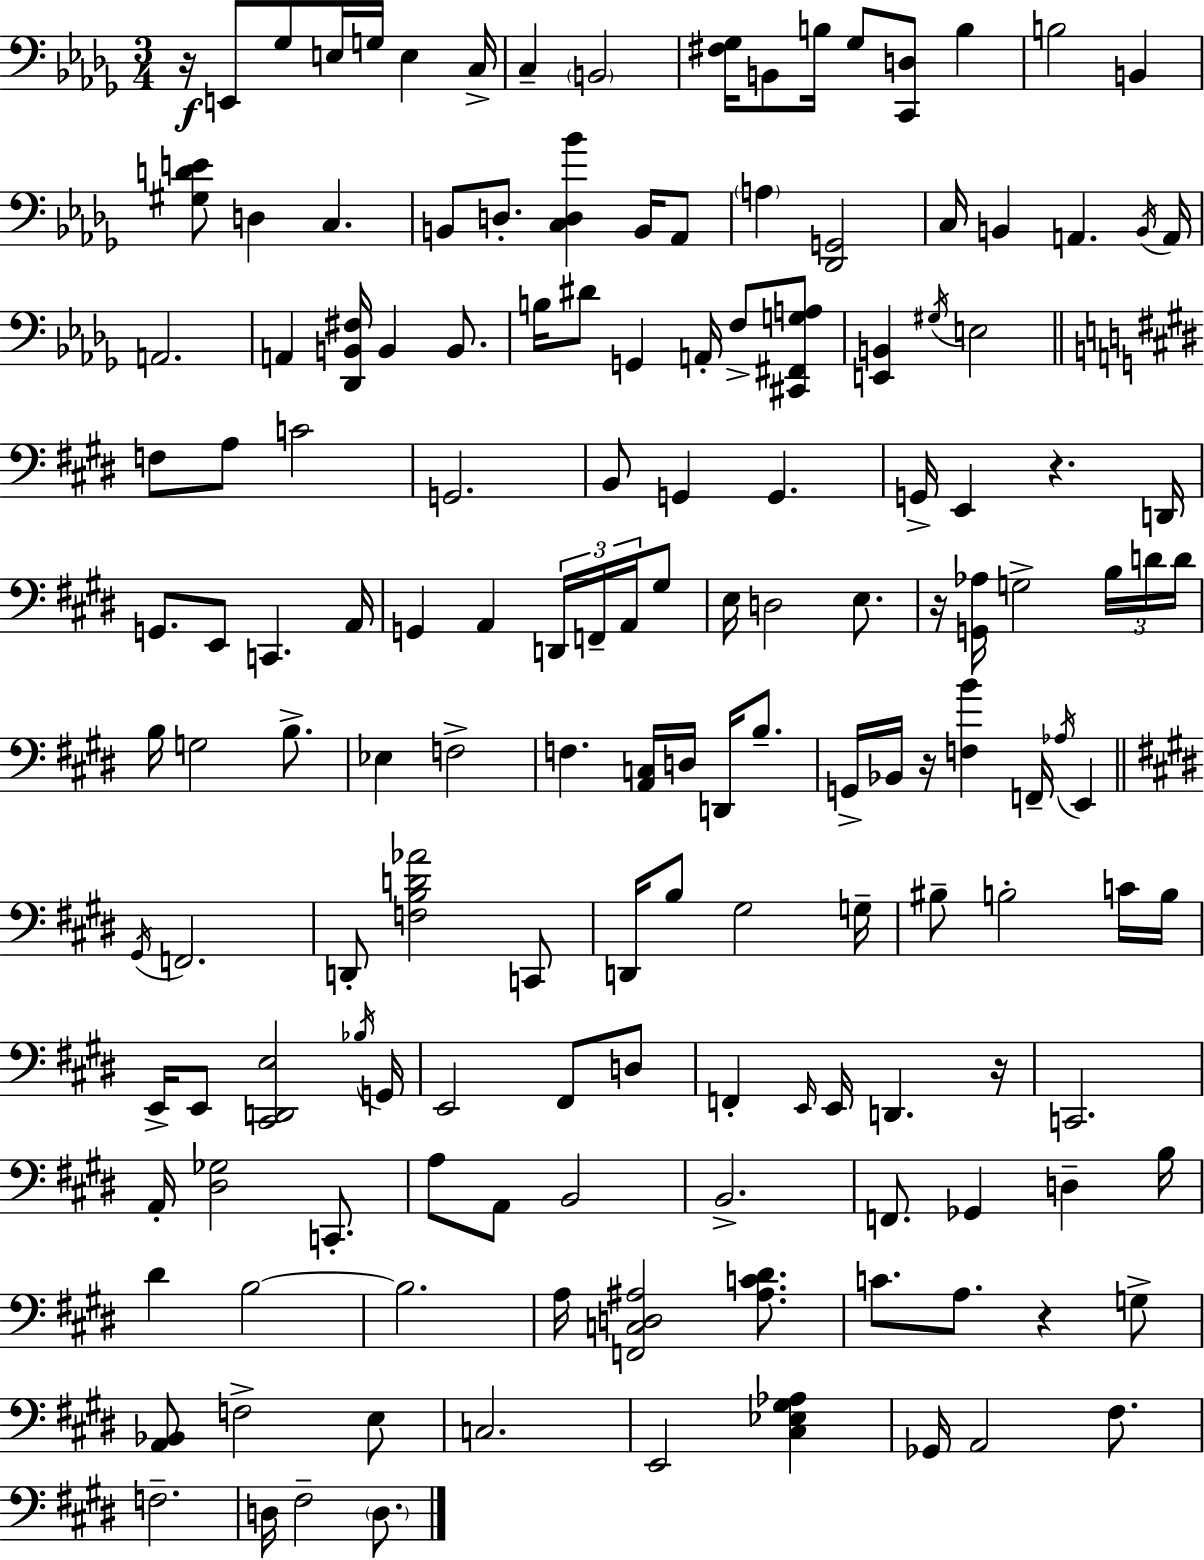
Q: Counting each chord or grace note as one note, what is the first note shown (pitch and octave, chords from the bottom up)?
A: E2